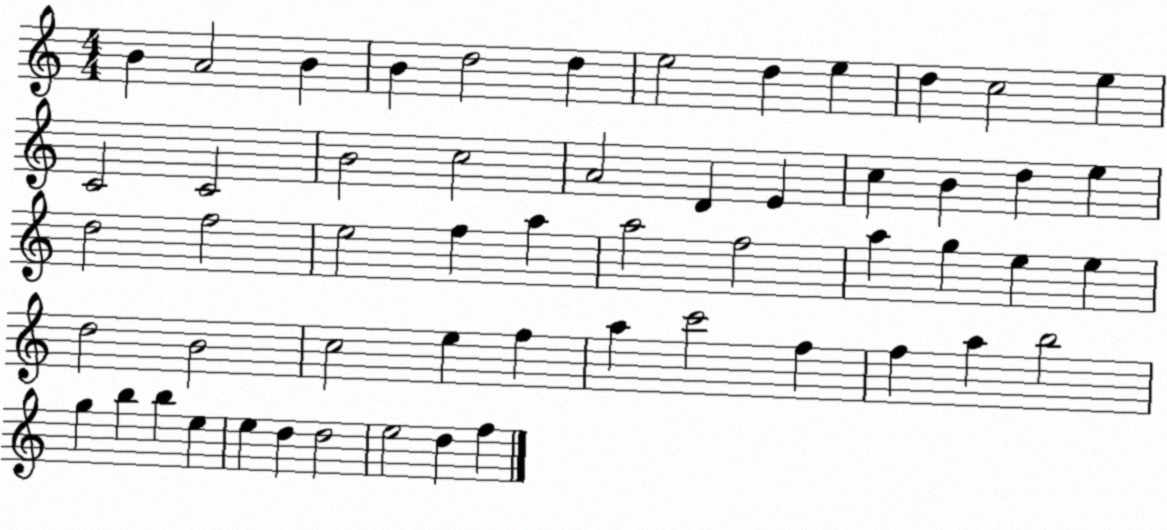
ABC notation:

X:1
T:
M:4/4
L:1/8
K:C
B2 A4 B2 | B2 d4 d2 | e4 d2 e2 | d2 c4 e2 |
C4 C4 | B4 c4 | A4 D2 E2 | c2 B2 d2 e2 |
d4 f4 | e4 f2 a2 | a4 f4 | a2 g2 e2 e2 |
d4 B4 | c4 e2 f2 | a2 c'4 f2 | f2 a2 b4 |
g2 b2 b2 e2 | e2 d2 d4 | e4 d2 f2 |]